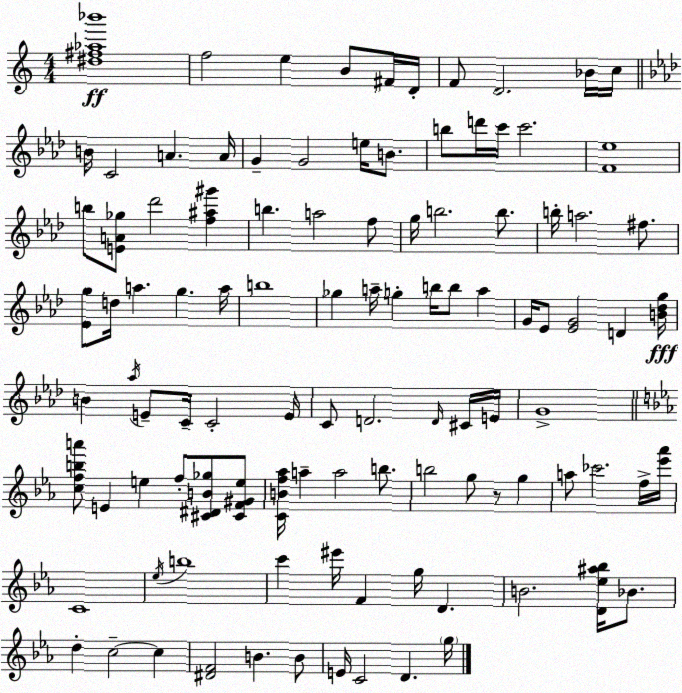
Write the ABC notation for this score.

X:1
T:
M:4/4
L:1/8
K:Am
!ff![^d^f_a_b']8 | f4 e2 B ^F/2 .D/2 | F D6 _B/2 c/2 ||
K:Ab
=B/2 C4 =A3 =A/2 | !tenuto!G2 G4 =e/2 =B3/2 | =b =d'/2 c'/2 c'6 | [Fe]8 |
=b [=E=A_g] d'4 [f^a^g']2 | =b3 =a4 f | g/2 =b6 =b3/2 | .=b/2 =a6 ^f3/2 |
[Eg] =d/2 =a3 g3 =a/2 | =b8 | _g2 !tenuto!=a/2 .=g2 =b/2 =b =a2 | G/2 E [EG]4 =D2 !fff![=B_dg]/2 |
=B2 {/a/2} !tenuto!=E !tenuto!C/2 .C4 =E/2 | C =D6 {=D/2} ^C/2 =E/2 | !accent!G8 ||
K:Cm
[cf=b=a'] =E2 =e2 .f [^C^D=B_g] [^CF^G=e] | [C=Bfa]/2 !tenuto!=a2 =a4 =b3/2 | =b4 g z g2 | =a _c'6 !accent!f/2 [e'_a']/2 |
C8 | {/e/2} =b8 | c'2 ^e'/2 F2 g/2 D3 | =B6 [De^a_b]/2 _B3/2 |
.d2 !tenuto!c4- c2 | [^DF]4 =B3 =B | =E/2 C4 D3 g/2 |]